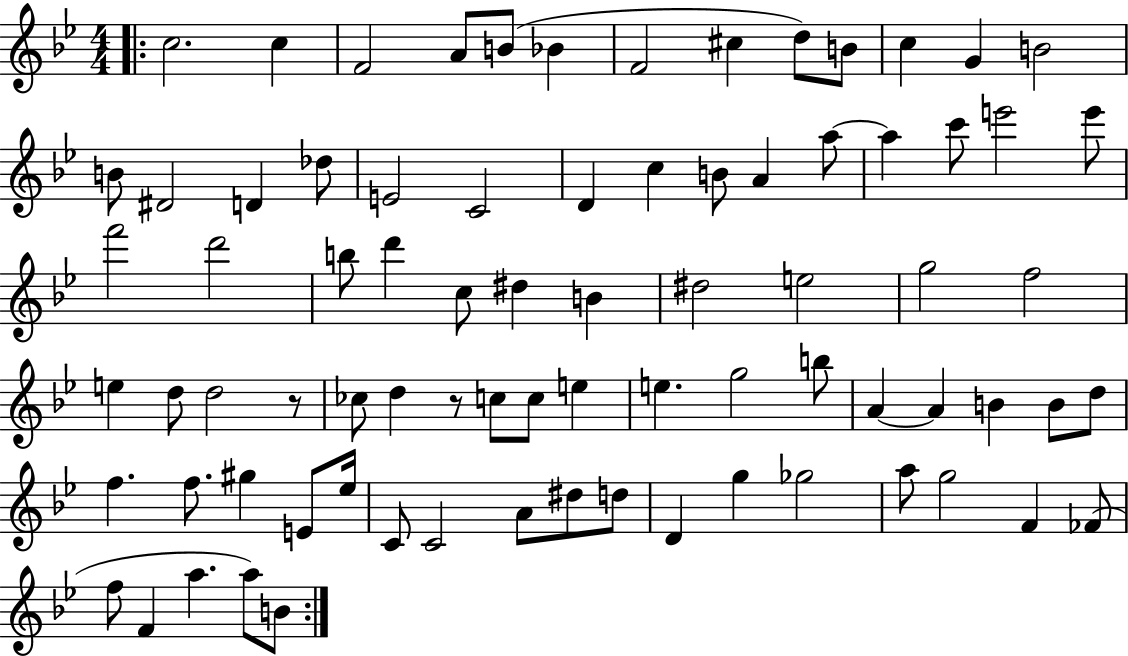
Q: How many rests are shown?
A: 2